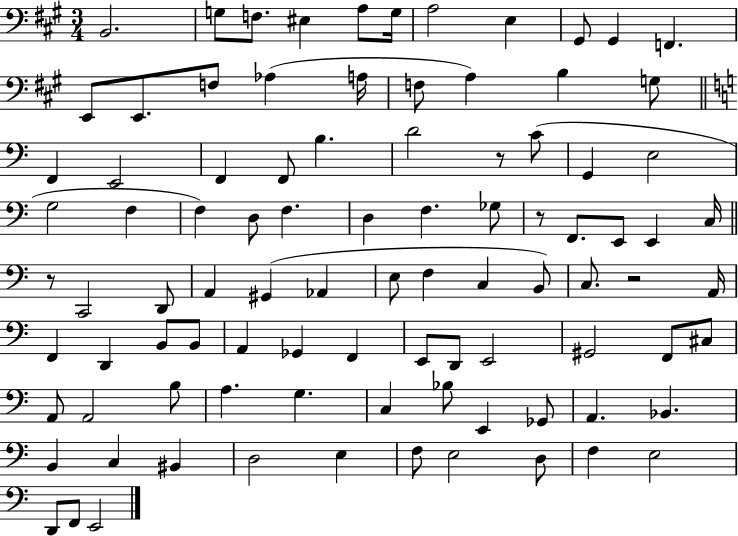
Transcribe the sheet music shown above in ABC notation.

X:1
T:
M:3/4
L:1/8
K:A clef=bass
B,,6 | =G, =F,3/2 ^E,2 A, =G,/2 | A,4 E,2 | G,, G,,2 =F,,3 |
E,, E,,3/2 =F, (_A,2 =A,/2 | =F, A,2) B,2 =G, ||
K:Am clef=bass
F,,2 E,,4 | F,,2 F,, B,3 | D4 z (C | G,,2 E,4 |
G,4 F,2 | F,2) D, F,3 | D,2 F,3 _G, | z F,,3/2 E,, E,,2 C,/2 ||
K:Am clef=bass
z C,,4 D,, | A,,2 (^G,,2 _A,,2 | E, F,2 C,2 B,,) | C,3/2 z4 A,,/2 |
F,,2 D,,2 B,, B,, | A,,2 _G,,2 F,,2 | E,, D,, E,,4 | ^G,,4 F,, ^C, |
A,, A,,4 B, | A,3 G,3 | C,2 _B, E,,2 _G,, | A,,3 _B,,3 |
B,,2 C,2 ^B,,2 | D,4 E,2 | F, E,4 D, | F,2 E,4 |
D,, F,, E,,4 |]